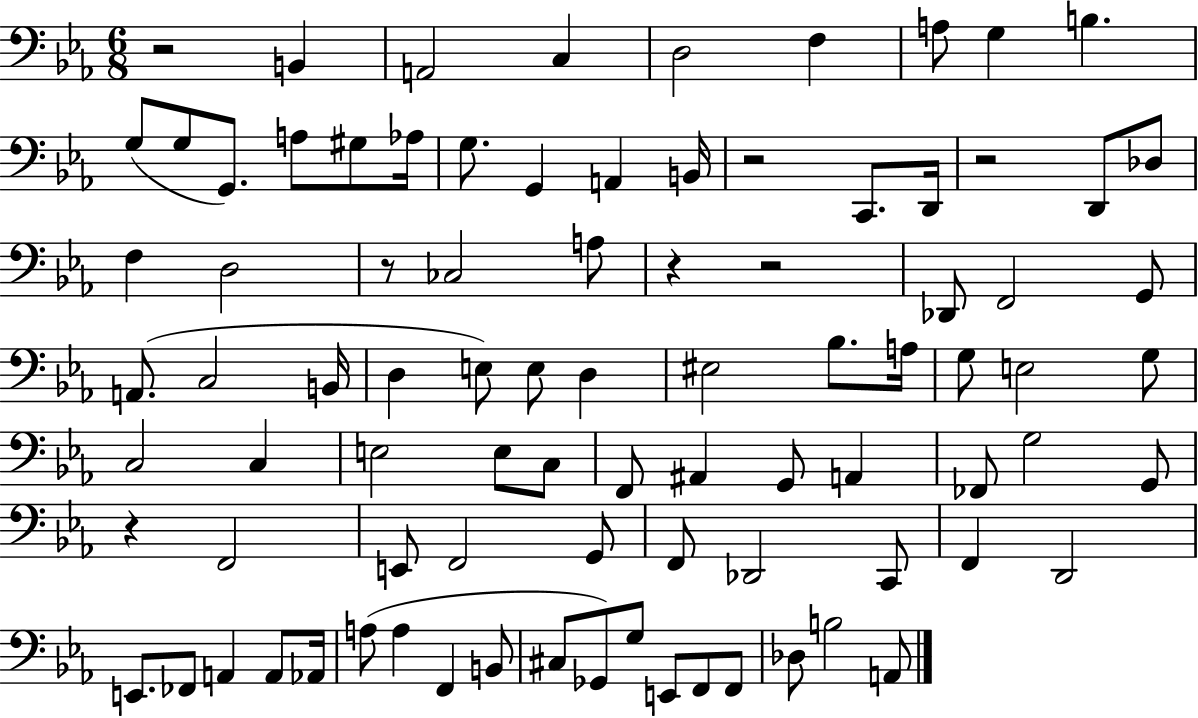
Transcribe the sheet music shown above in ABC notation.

X:1
T:
M:6/8
L:1/8
K:Eb clef=bass
z4 =B,,2 | =A,,4 C,2 | D,4 F,2 | =A, G,2 =B,3 |
(G, G, G,,3/2) =A, ^G, _A,/2 | G,3/2 G,,2 =A,,2 =B,,/2 | z4 C,,3/2 D,,/2 | z4 D,, _D, |
F,2 D,4 | z _C,4 =A, | z2 z4 | _D,, F,,4 G,, |
(=A,,3/2 C,4 =B,,/2 | D,2 =E,) =E, D,2 | ^E,4 B,3/2 =A,/2 | G, =E,4 G, |
C,4 C,2 | =E,4 =E, C, | F,, ^A,,2 G,, =A,,2 | _F,, G,4 G,, |
z2 F,,4 | =E,, F,,4 G,, | F,, _D,,4 C,, | F,,2 D,,4 |
=E,,3/2 _F,, =A,,2 =A,, _A,,/2 | (=A, =A,2 F,,2 =B,, | ^C, _G,,) =G, =E,, F,, F,, | _D, =B,4 =A,, |]